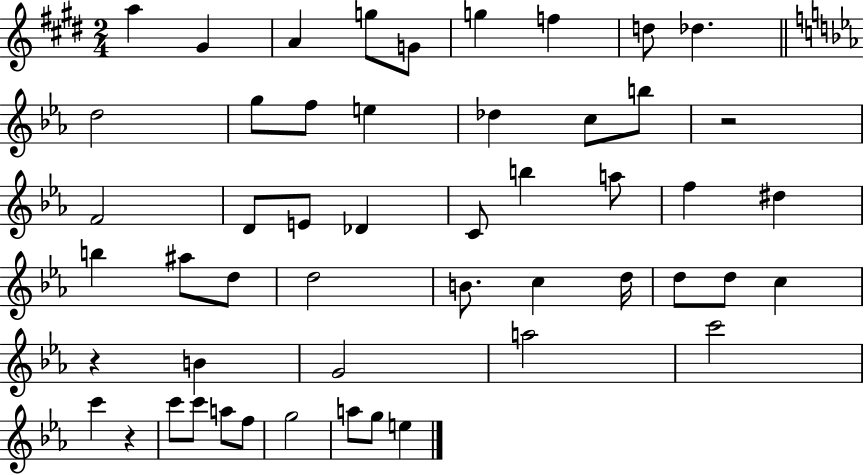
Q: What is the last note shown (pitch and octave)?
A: E5